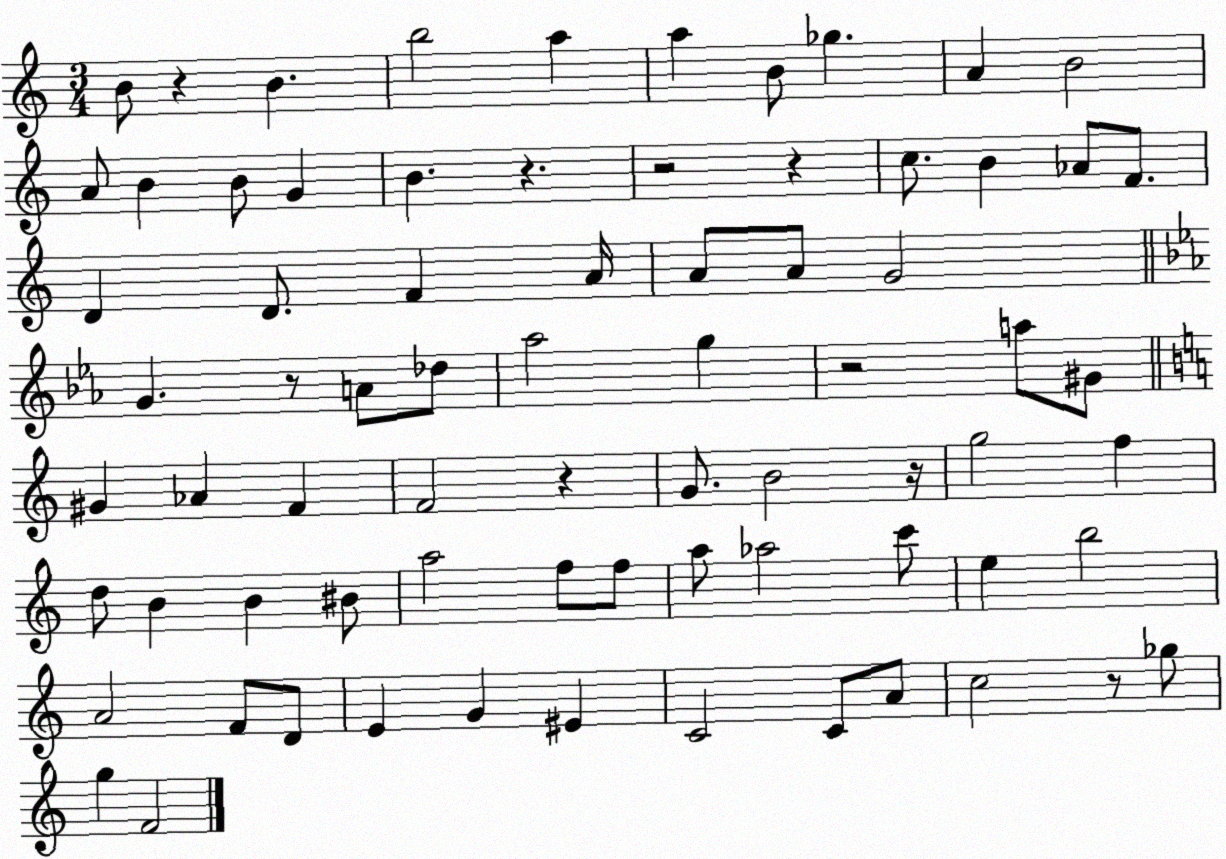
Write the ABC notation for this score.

X:1
T:
M:3/4
L:1/8
K:C
B z2 B3 | b4 a2 | a2 B _g3 | A2 B4 |
A B2 B G2 | B3 z3 | z4 z2 | c3/2 B2 _A F3/2 |
D2 D3/2 F2 A/2 | A A G4 ||
K:Cm
G3 z =A _d | a4 g2 | z4 =a ^G ||
K:C
^G2 _A2 F2 | F4 z2 | G3/2 B4 z/2 | g4 f2 |
d B2 B2 ^B | a4 f f | a _a4 c' | e2 b4 |
A4 F D | E2 G2 ^E2 | C4 C A | c4 z _g |
g2 F4 |]